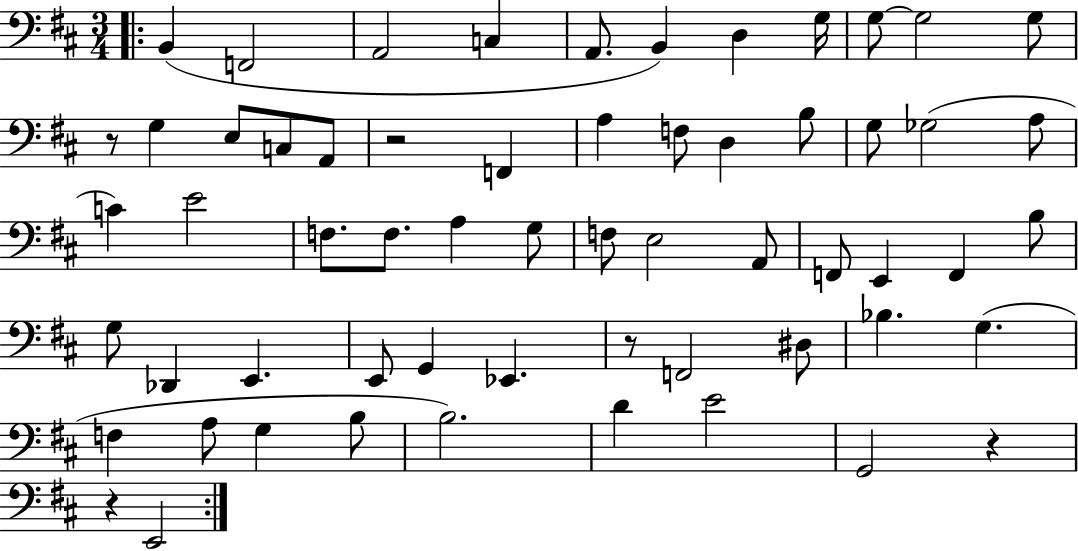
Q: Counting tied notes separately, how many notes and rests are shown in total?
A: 60